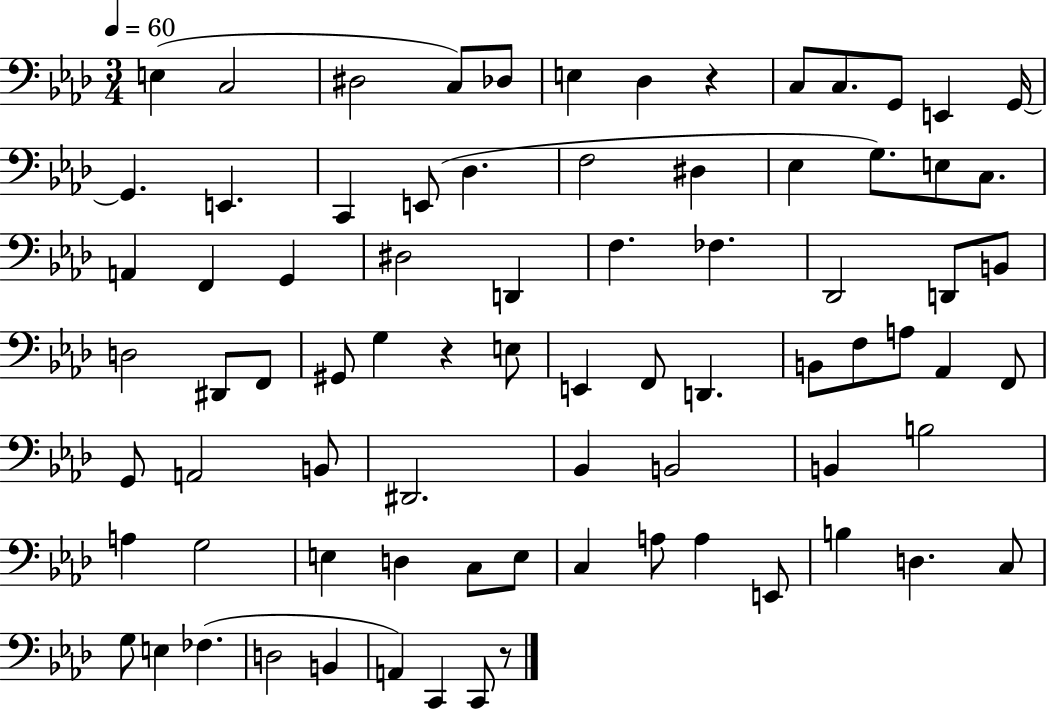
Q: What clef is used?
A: bass